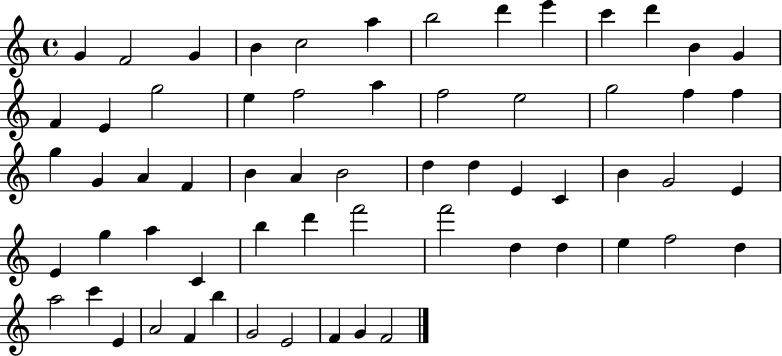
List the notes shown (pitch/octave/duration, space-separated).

G4/q F4/h G4/q B4/q C5/h A5/q B5/h D6/q E6/q C6/q D6/q B4/q G4/q F4/q E4/q G5/h E5/q F5/h A5/q F5/h E5/h G5/h F5/q F5/q G5/q G4/q A4/q F4/q B4/q A4/q B4/h D5/q D5/q E4/q C4/q B4/q G4/h E4/q E4/q G5/q A5/q C4/q B5/q D6/q F6/h F6/h D5/q D5/q E5/q F5/h D5/q A5/h C6/q E4/q A4/h F4/q B5/q G4/h E4/h F4/q G4/q F4/h